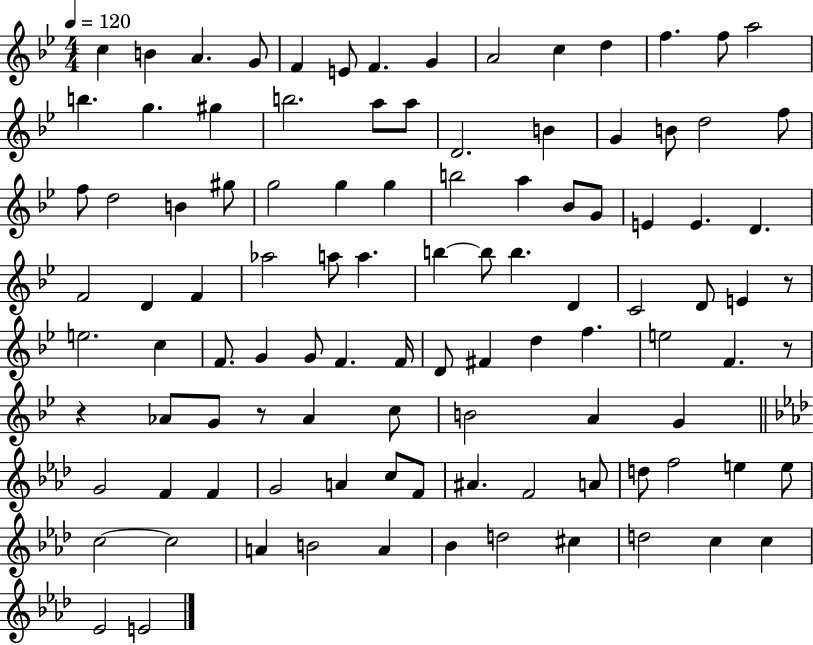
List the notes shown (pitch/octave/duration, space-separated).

C5/q B4/q A4/q. G4/e F4/q E4/e F4/q. G4/q A4/h C5/q D5/q F5/q. F5/e A5/h B5/q. G5/q. G#5/q B5/h. A5/e A5/e D4/h. B4/q G4/q B4/e D5/h F5/e F5/e D5/h B4/q G#5/e G5/h G5/q G5/q B5/h A5/q Bb4/e G4/e E4/q E4/q. D4/q. F4/h D4/q F4/q Ab5/h A5/e A5/q. B5/q B5/e B5/q. D4/q C4/h D4/e E4/q R/e E5/h. C5/q F4/e. G4/q G4/e F4/q. F4/s D4/e F#4/q D5/q F5/q. E5/h F4/q. R/e R/q Ab4/e G4/e R/e Ab4/q C5/e B4/h A4/q G4/q G4/h F4/q F4/q G4/h A4/q C5/e F4/e A#4/q. F4/h A4/e D5/e F5/h E5/q E5/e C5/h C5/h A4/q B4/h A4/q Bb4/q D5/h C#5/q D5/h C5/q C5/q Eb4/h E4/h